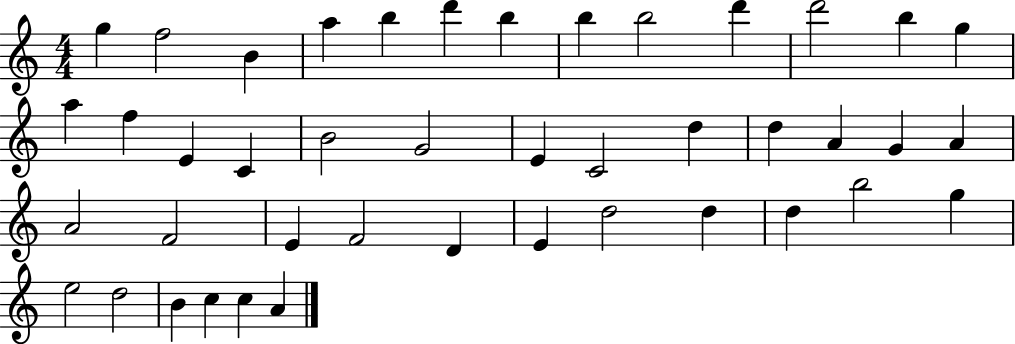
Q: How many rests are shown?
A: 0